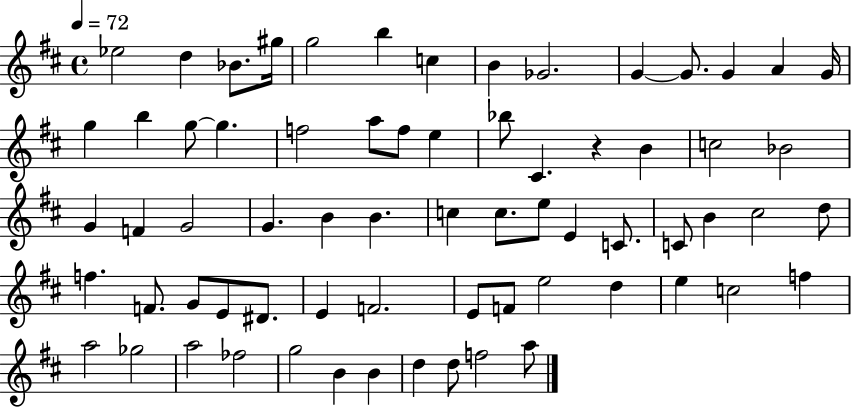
X:1
T:
M:C
L:1/8
Q:1/4=72
K:D
_e4 d2 _B3/2 ^g/2 | g4 b2 =c2 | B2 _G6 | G2- G3/2 G2 A2 G/2 |
g2 b2 g- g3 | =f4 a =f e2 | _b C3 z2 =B2 | =c4 _B4 |
G2 =F2 G4 | G3 B2 B3 | =c2 =c3/2 e E2 =C3/2 | =C B2 ^c4 d |
=f3 =F3/2 G E ^D3/2 | E2 =F6 | E =F e4 d2 | e2 =c4 =f2 |
a4 _g4 | a4 _f4 | g4 B2 B2 | d2 d =f4 a |]